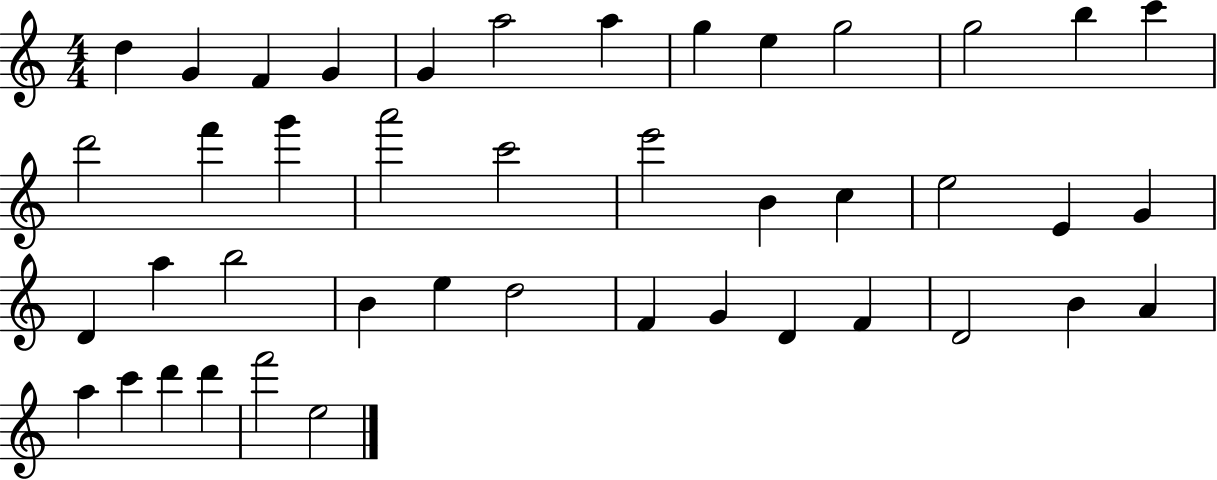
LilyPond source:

{
  \clef treble
  \numericTimeSignature
  \time 4/4
  \key c \major
  d''4 g'4 f'4 g'4 | g'4 a''2 a''4 | g''4 e''4 g''2 | g''2 b''4 c'''4 | \break d'''2 f'''4 g'''4 | a'''2 c'''2 | e'''2 b'4 c''4 | e''2 e'4 g'4 | \break d'4 a''4 b''2 | b'4 e''4 d''2 | f'4 g'4 d'4 f'4 | d'2 b'4 a'4 | \break a''4 c'''4 d'''4 d'''4 | f'''2 e''2 | \bar "|."
}